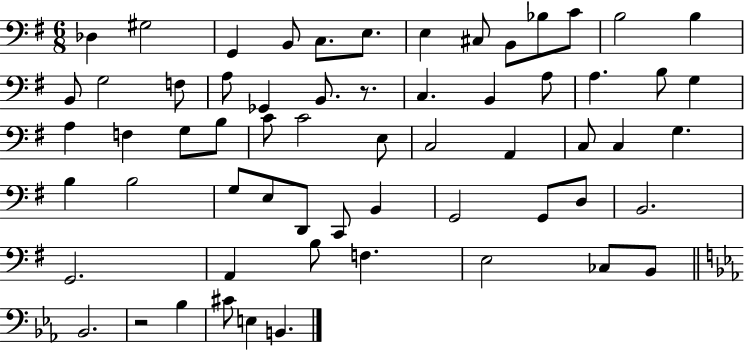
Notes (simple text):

Db3/q G#3/h G2/q B2/e C3/e. E3/e. E3/q C#3/e B2/e Bb3/e C4/e B3/h B3/q B2/e G3/h F3/e A3/e Gb2/q B2/e. R/e. C3/q. B2/q A3/e A3/q. B3/e G3/q A3/q F3/q G3/e B3/e C4/e C4/h E3/e C3/h A2/q C3/e C3/q G3/q. B3/q B3/h G3/e E3/e D2/e C2/e B2/q G2/h G2/e D3/e B2/h. G2/h. A2/q B3/e F3/q. E3/h Cb3/e B2/e Bb2/h. R/h Bb3/q C#4/e E3/q B2/q.